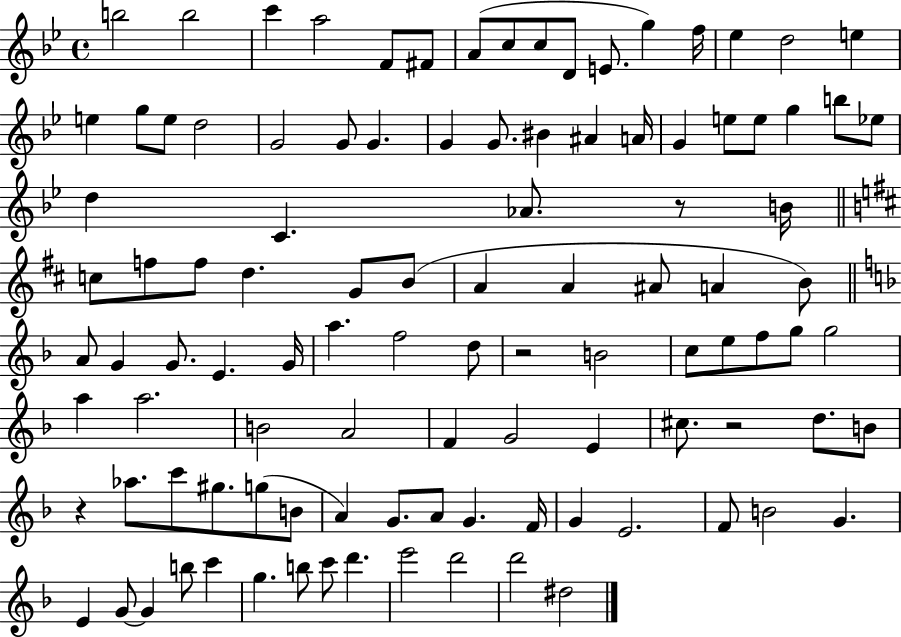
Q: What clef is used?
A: treble